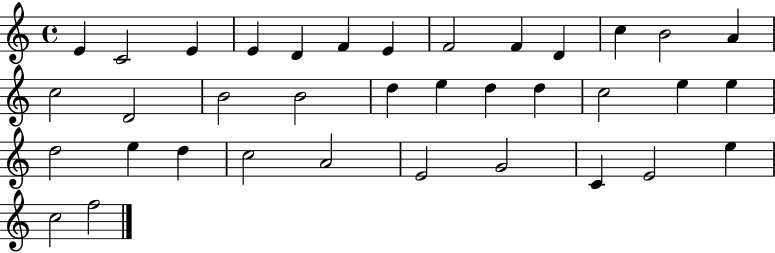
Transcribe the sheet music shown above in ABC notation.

X:1
T:
M:C
L:1/8
K:C
E2 C4 E2 | E2 D2 F2 E2 | F4 F2 D2 | c2 B4 A2 |
c4 D4 | B4 B4 | d2 e2 d2 d2 | c4 e2 e2 |
d4 e2 d2 | c4 A4 | E4 G4 | C2 E4 e2 |
c4 f4 |]